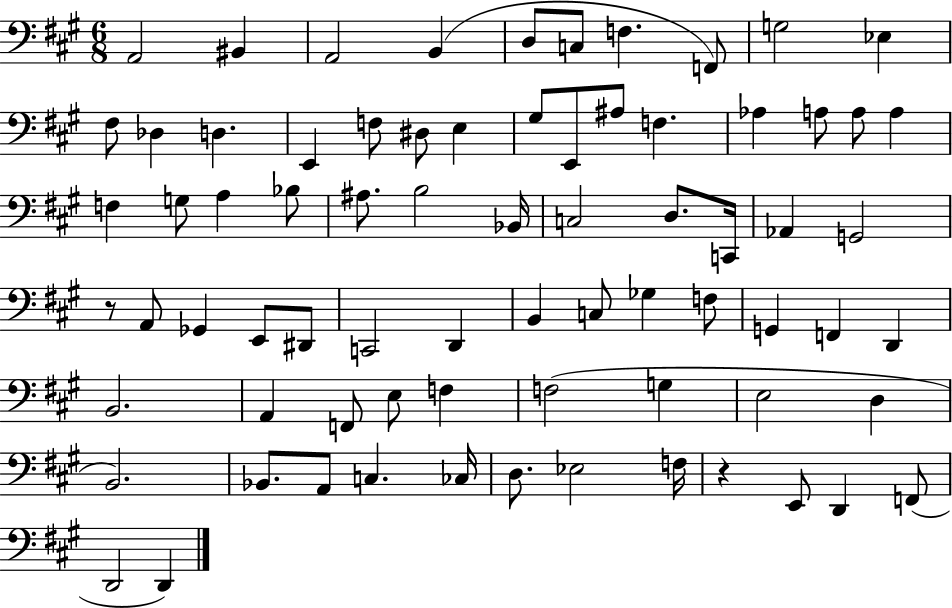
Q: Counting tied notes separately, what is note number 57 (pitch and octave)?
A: G3